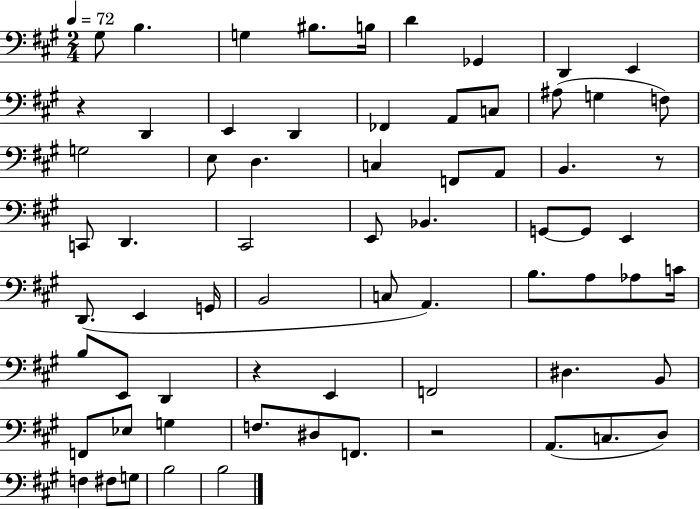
{
  \clef bass
  \numericTimeSignature
  \time 2/4
  \key a \major
  \tempo 4 = 72
  gis8 b4. | g4 bis8. b16 | d'4 ges,4 | d,4 e,4 | \break r4 d,4 | e,4 d,4 | fes,4 a,8 c8 | ais8( g4 f8) | \break g2 | e8 d4. | c4 f,8 a,8 | b,4. r8 | \break c,8 d,4. | cis,2 | e,8 bes,4. | g,8~ g,8 e,4 | \break d,8.( e,4 g,16 | b,2 | c8 a,4.) | b8. a8 aes8 c'16 | \break b8 e,8 d,4 | r4 e,4 | f,2 | dis4. b,8 | \break f,8 ees8 g4 | f8. dis8 f,8. | r2 | a,8.( c8. d8) | \break f4 fis8 g8 | b2 | b2 | \bar "|."
}